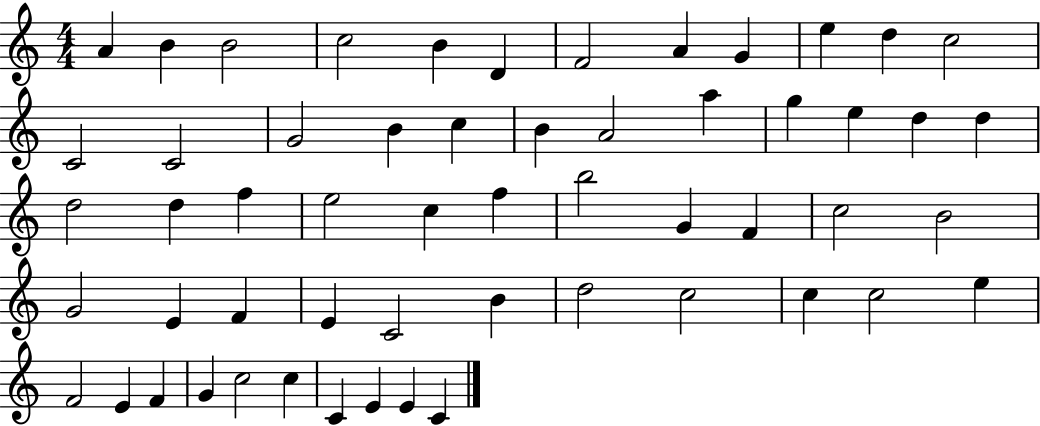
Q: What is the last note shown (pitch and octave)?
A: C4